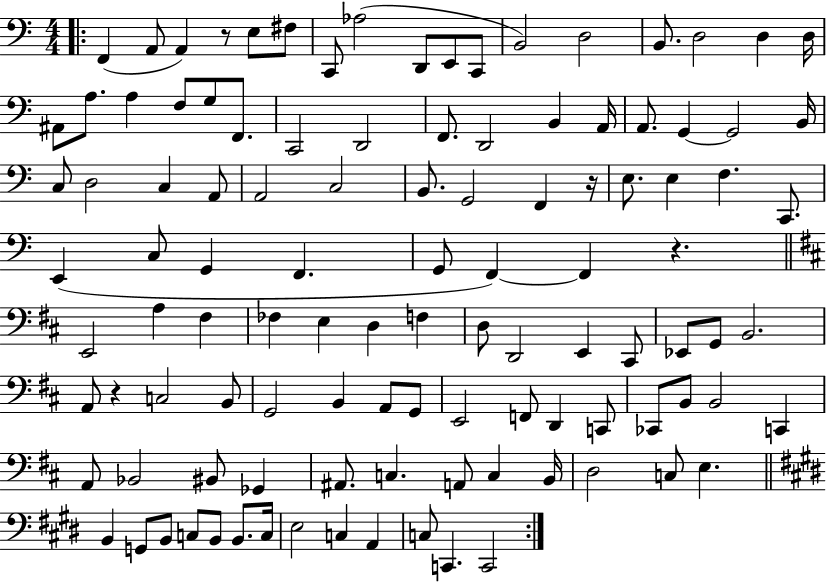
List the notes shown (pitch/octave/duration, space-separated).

F2/q A2/e A2/q R/e E3/e F#3/e C2/e Ab3/h D2/e E2/e C2/e B2/h D3/h B2/e. D3/h D3/q D3/s A#2/e A3/e. A3/q F3/e G3/e F2/e. C2/h D2/h F2/e. D2/h B2/q A2/s A2/e. G2/q G2/h B2/s C3/e D3/h C3/q A2/e A2/h C3/h B2/e. G2/h F2/q R/s E3/e. E3/q F3/q. C2/e. E2/q C3/e G2/q F2/q. G2/e F2/q F2/q R/q. E2/h A3/q F#3/q Fb3/q E3/q D3/q F3/q D3/e D2/h E2/q C#2/e Eb2/e G2/e B2/h. A2/e R/q C3/h B2/e G2/h B2/q A2/e G2/e E2/h F2/e D2/q C2/e Cb2/e B2/e B2/h C2/q A2/e Bb2/h B#2/e Gb2/q A#2/e. C3/q. A2/e C3/q B2/s D3/h C3/e E3/q. B2/q G2/e B2/e C3/e B2/e B2/e. C3/s E3/h C3/q A2/q C3/e C2/q. C2/h